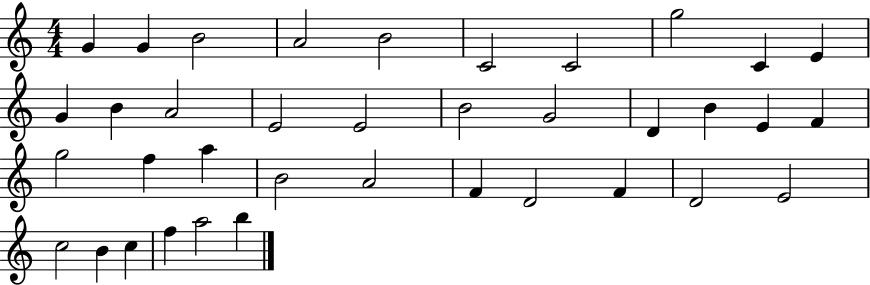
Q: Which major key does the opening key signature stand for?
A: C major